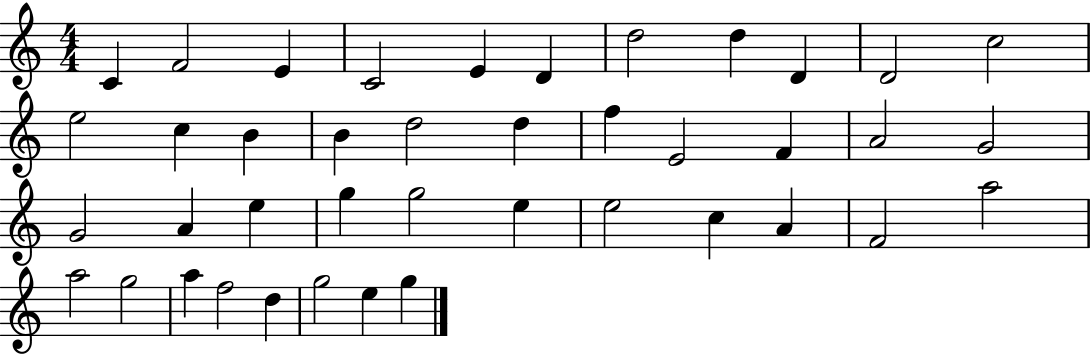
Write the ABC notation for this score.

X:1
T:
M:4/4
L:1/8
K:C
C2 F4 E2 | C4 E2 D2 | d4 d2 D2 | D4 c4 |
e4 c2 B2 | B2 d4 d2 | f2 E4 F2 | A4 G4 |
G4 A2 e2 | g2 g4 e2 | e4 c2 A2 | F4 a4 |
a4 g4 | a2 f4 d2 | g4 e2 g2 |]